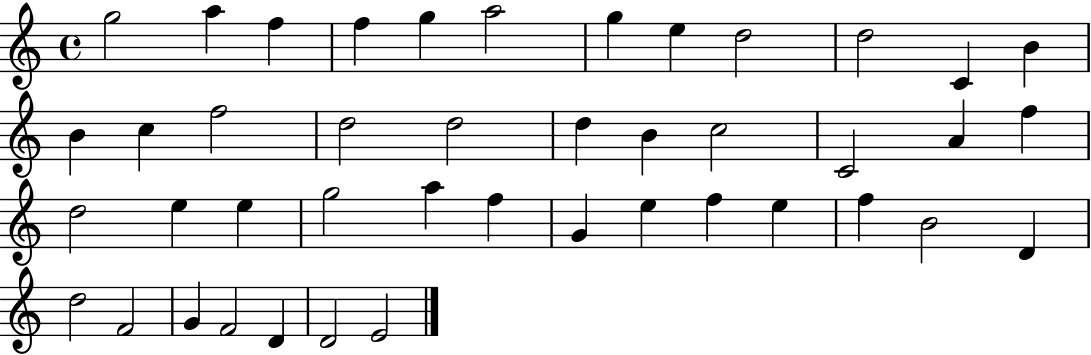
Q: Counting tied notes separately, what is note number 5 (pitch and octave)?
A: G5